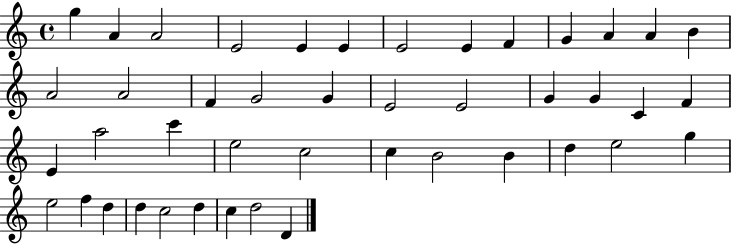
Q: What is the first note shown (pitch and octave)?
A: G5